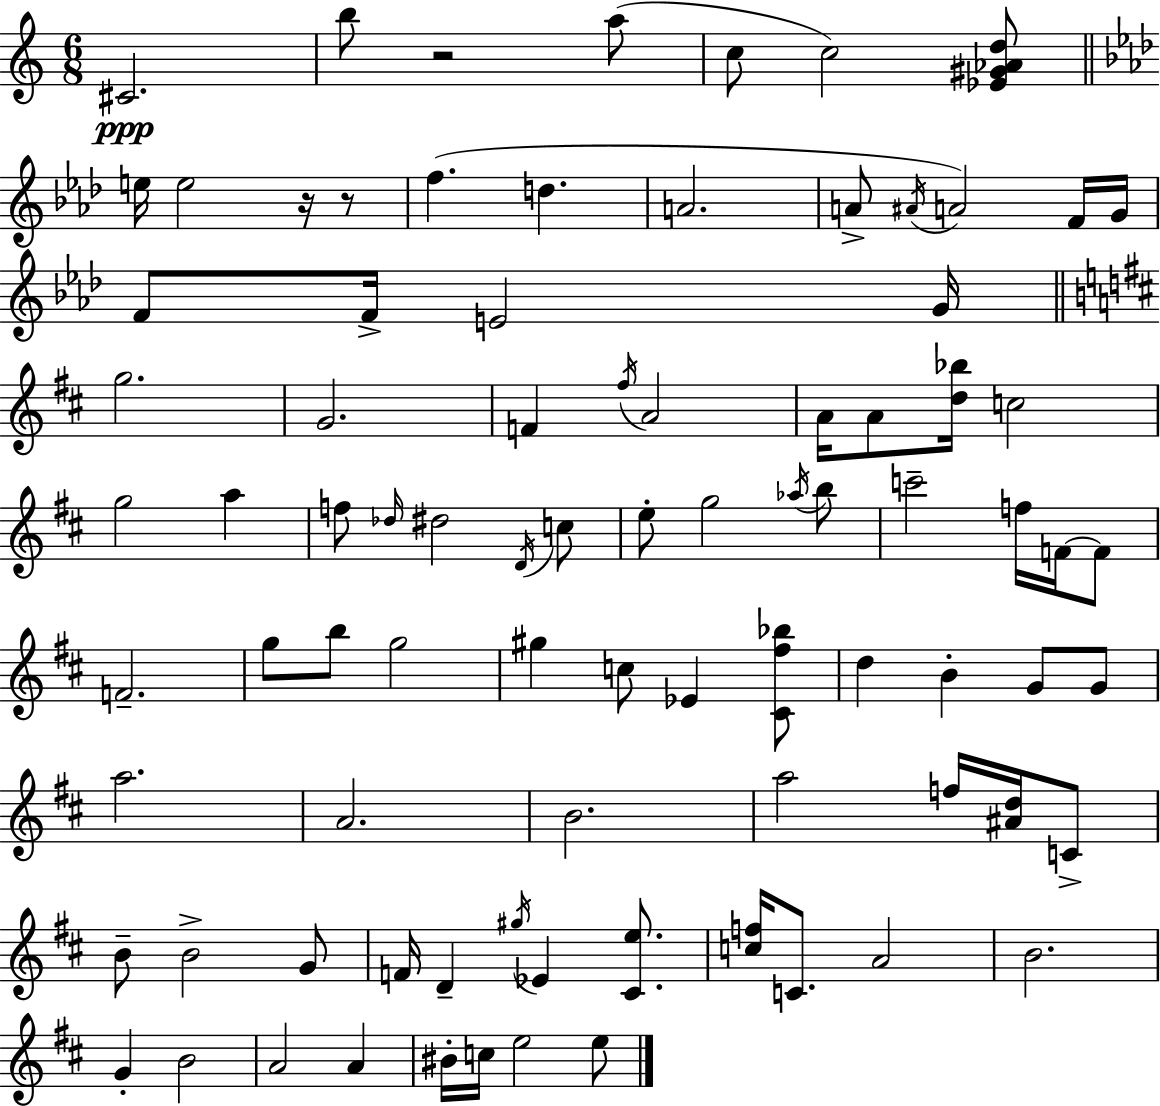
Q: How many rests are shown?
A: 3